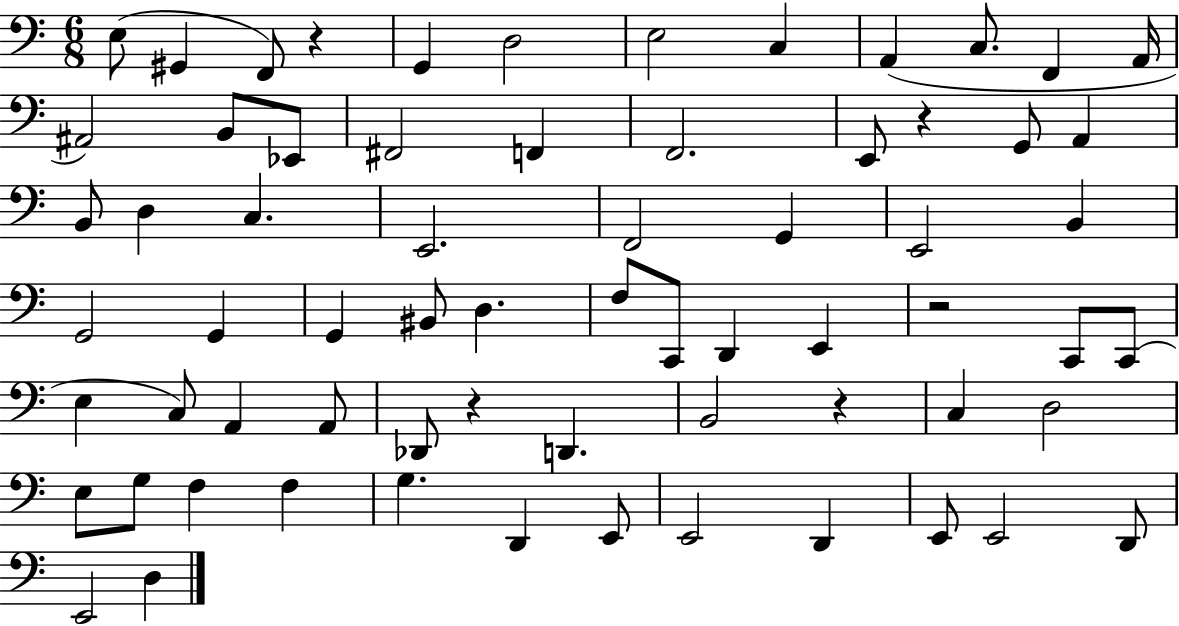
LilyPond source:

{
  \clef bass
  \numericTimeSignature
  \time 6/8
  \key c \major
  e8( gis,4 f,8) r4 | g,4 d2 | e2 c4 | a,4( c8. f,4 a,16 | \break ais,2) b,8 ees,8 | fis,2 f,4 | f,2. | e,8 r4 g,8 a,4 | \break b,8 d4 c4. | e,2. | f,2 g,4 | e,2 b,4 | \break g,2 g,4 | g,4 bis,8 d4. | f8 c,8 d,4 e,4 | r2 c,8 c,8( | \break e4 c8) a,4 a,8 | des,8 r4 d,4. | b,2 r4 | c4 d2 | \break e8 g8 f4 f4 | g4. d,4 e,8 | e,2 d,4 | e,8 e,2 d,8 | \break e,2 d4 | \bar "|."
}